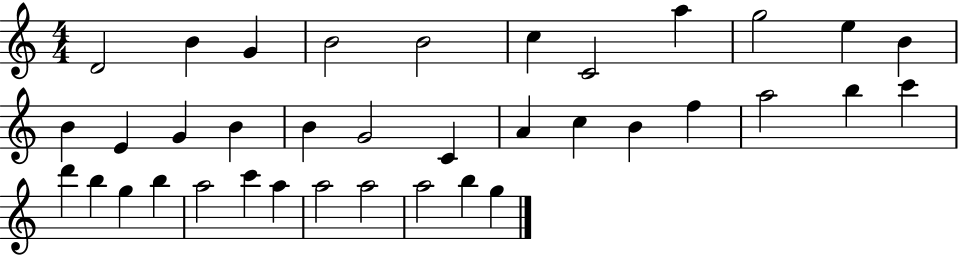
{
  \clef treble
  \numericTimeSignature
  \time 4/4
  \key c \major
  d'2 b'4 g'4 | b'2 b'2 | c''4 c'2 a''4 | g''2 e''4 b'4 | \break b'4 e'4 g'4 b'4 | b'4 g'2 c'4 | a'4 c''4 b'4 f''4 | a''2 b''4 c'''4 | \break d'''4 b''4 g''4 b''4 | a''2 c'''4 a''4 | a''2 a''2 | a''2 b''4 g''4 | \break \bar "|."
}